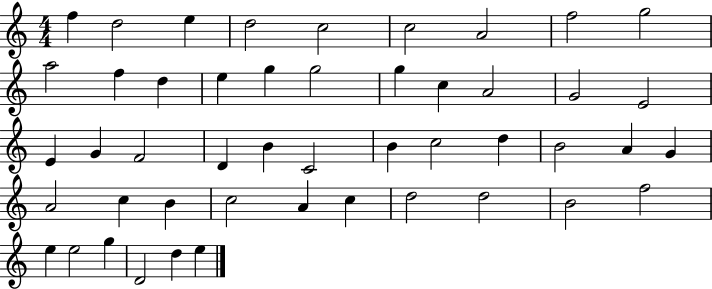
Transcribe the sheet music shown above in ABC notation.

X:1
T:
M:4/4
L:1/8
K:C
f2 d4 e2 | d4 c4 | c4 A4 | f4 g4 |
a4 f2 d2 | e2 g2 g4 | g2 c2 A4 | G4 E4 |
E2 G2 F4 | D2 B2 C4 | B2 c4 d2 | B4 A2 G2 |
A4 c2 B2 | c4 A2 c2 | d4 d4 | B4 f4 |
e2 e4 g2 | D4 d2 e2 |]